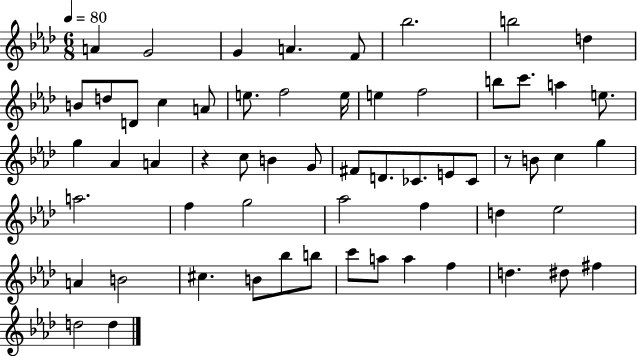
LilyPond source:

{
  \clef treble
  \numericTimeSignature
  \time 6/8
  \key aes \major
  \tempo 4 = 80
  a'4 g'2 | g'4 a'4. f'8 | bes''2. | b''2 d''4 | \break b'8 d''8 d'8 c''4 a'8 | e''8. f''2 e''16 | e''4 f''2 | b''8 c'''8. a''4 e''8. | \break g''4 aes'4 a'4 | r4 c''8 b'4 g'8 | fis'8 d'8. ces'8. e'8 ces'8 | r8 b'8 c''4 g''4 | \break a''2. | f''4 g''2 | aes''2 f''4 | d''4 ees''2 | \break a'4 b'2 | cis''4. b'8 bes''8 b''8 | c'''8 a''8 a''4 f''4 | d''4. dis''8 fis''4 | \break d''2 d''4 | \bar "|."
}